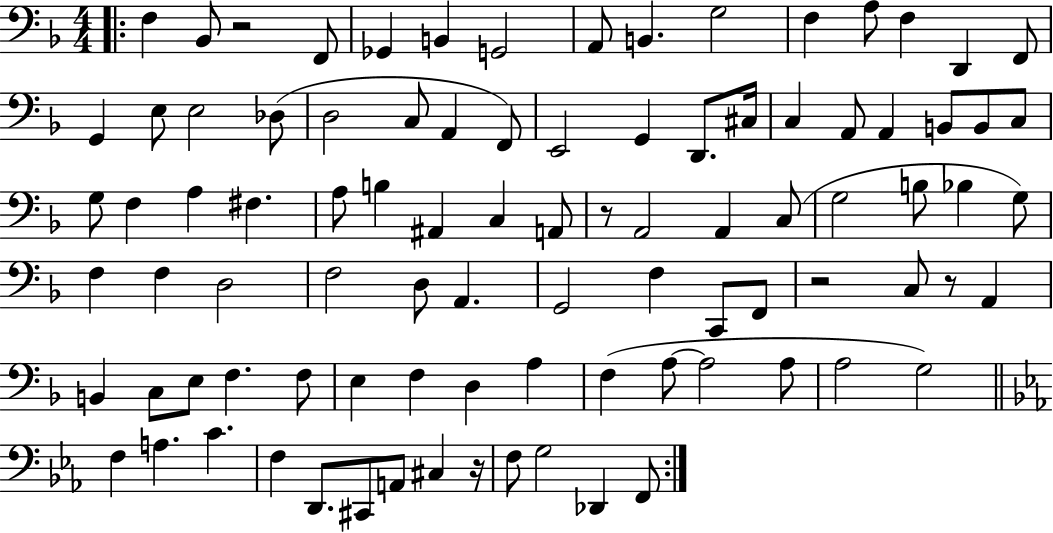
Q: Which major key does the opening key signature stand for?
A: F major